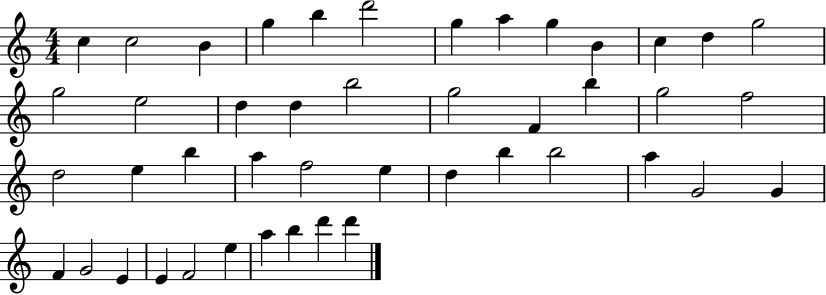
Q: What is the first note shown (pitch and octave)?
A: C5